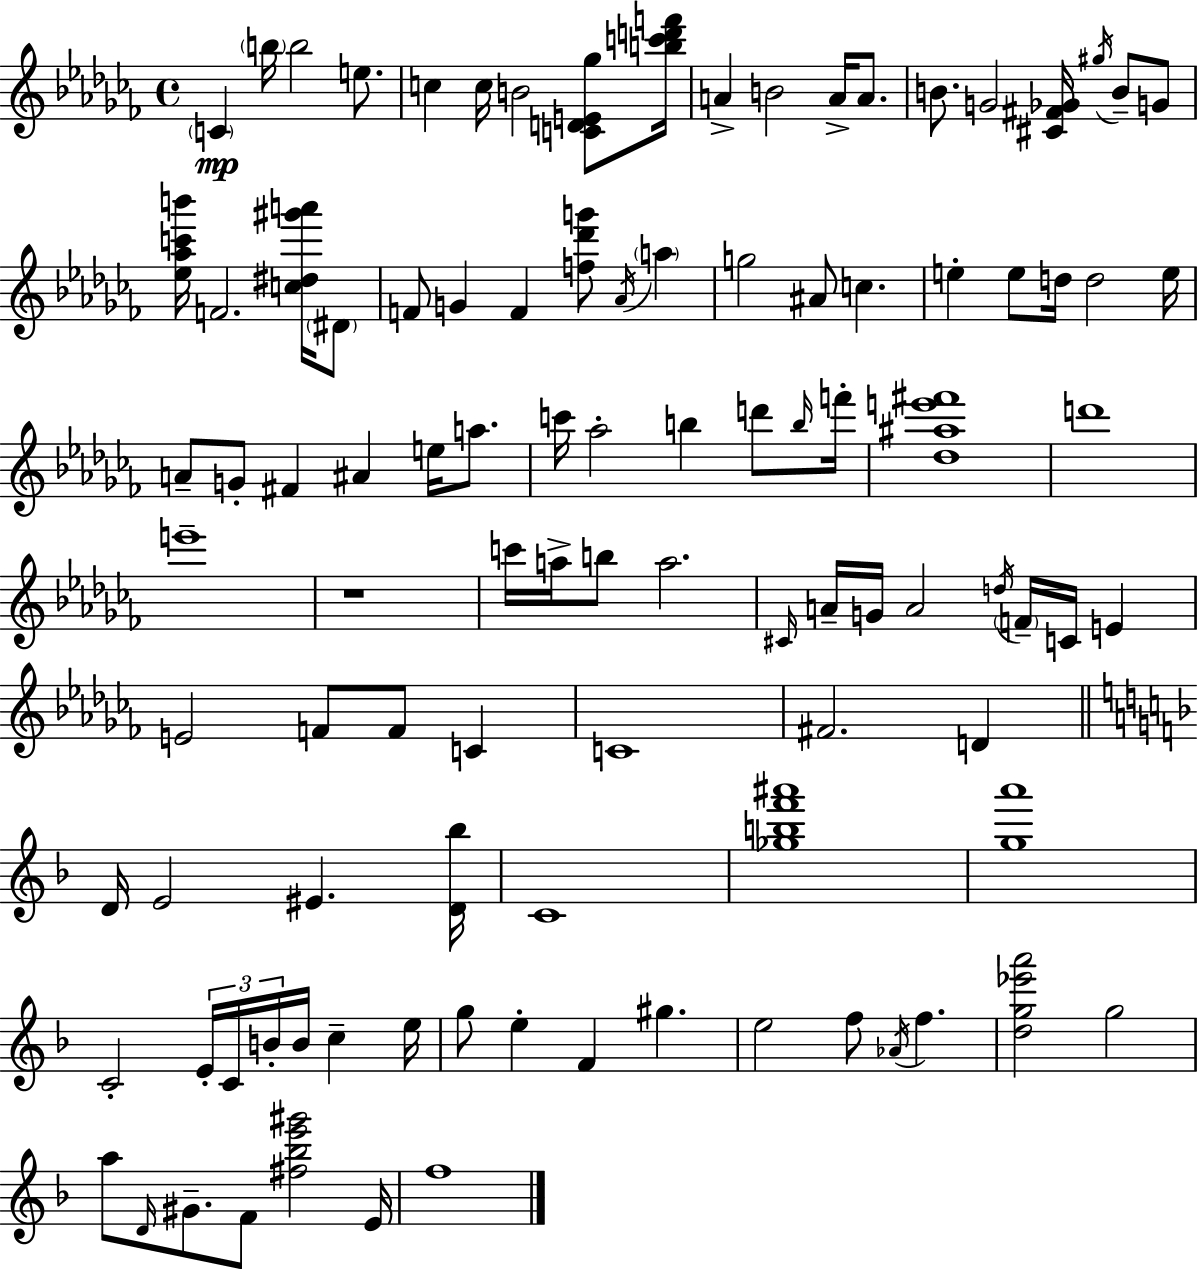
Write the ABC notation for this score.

X:1
T:
M:C
L:1/8
K:Abm
!mp!=C2 =b/2 =b4 =e3/2 | =c2 =c/2 =B4 [=C=D=Eg] [=b=c'=d'=f']/2 | !accent!=A2 =B4 !accent!=A/2 =A3/2 | =B3/2 =G4 [^C^F_G]/2 {/^g/2} !tenuto!=B =G |
[ea=c'=b']/2 =F6 [=c^d^g'=a']/2 ^D | =F =G2 =F2 [=fd'=g'] {/A/2} =a2 | =g4 ^A =c3 | .=e2 =e =d/2 =d4 =e/2 |
!tenuto!=A .=G ^F2 ^A2 =e/2 =a3/2 | =c'/2 .a4 =b2 =d' {=b/2} .=f'/2 | [d^a=e'^f']8 | =d'8 |
!tenuto!=e'8 | z8 | =c'/2 !accent!=a/2 =b =a6 | {^C/2} !tenuto!=A/2 =G/2 =A4 {/=d/2} !tenuto!=F/2 =C/2 =E2 |
=E4 =F =F =C2 | =C8 | ^F6 =D2 ||
K:F
D/2 E4 ^E3 [Db]/2 | C8 | [_g=bf'^a']8 | [ga']8 |
.C4 (3.E/2 C/2 .=B/2 =B/2 !tenuto!c2 e/2 | g .e2 F2 ^g3 | e4 f {/_A/2} f3 | [dg_e'a']4 g4 |
a {D/2} !tenuto!^G3/2 F [^fbe'^g']4 E/2 | f8 |]